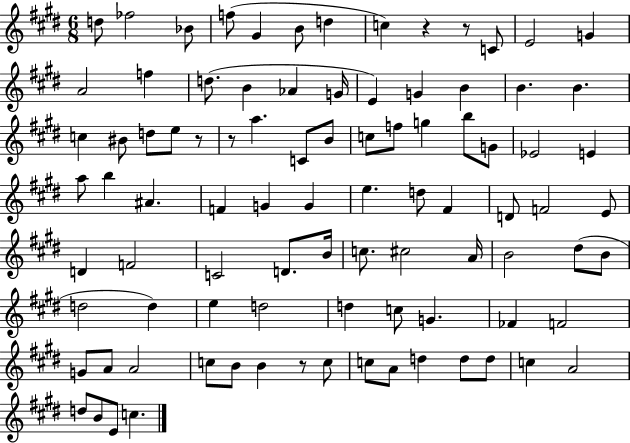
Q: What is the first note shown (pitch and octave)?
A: D5